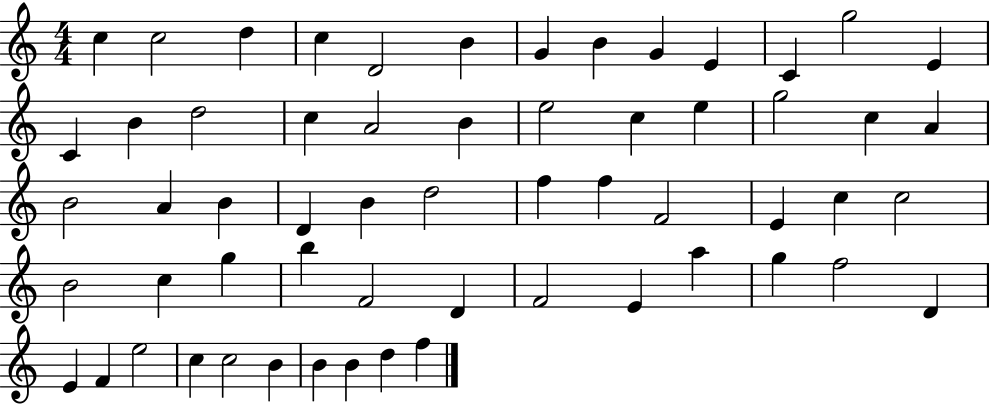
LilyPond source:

{
  \clef treble
  \numericTimeSignature
  \time 4/4
  \key c \major
  c''4 c''2 d''4 | c''4 d'2 b'4 | g'4 b'4 g'4 e'4 | c'4 g''2 e'4 | \break c'4 b'4 d''2 | c''4 a'2 b'4 | e''2 c''4 e''4 | g''2 c''4 a'4 | \break b'2 a'4 b'4 | d'4 b'4 d''2 | f''4 f''4 f'2 | e'4 c''4 c''2 | \break b'2 c''4 g''4 | b''4 f'2 d'4 | f'2 e'4 a''4 | g''4 f''2 d'4 | \break e'4 f'4 e''2 | c''4 c''2 b'4 | b'4 b'4 d''4 f''4 | \bar "|."
}